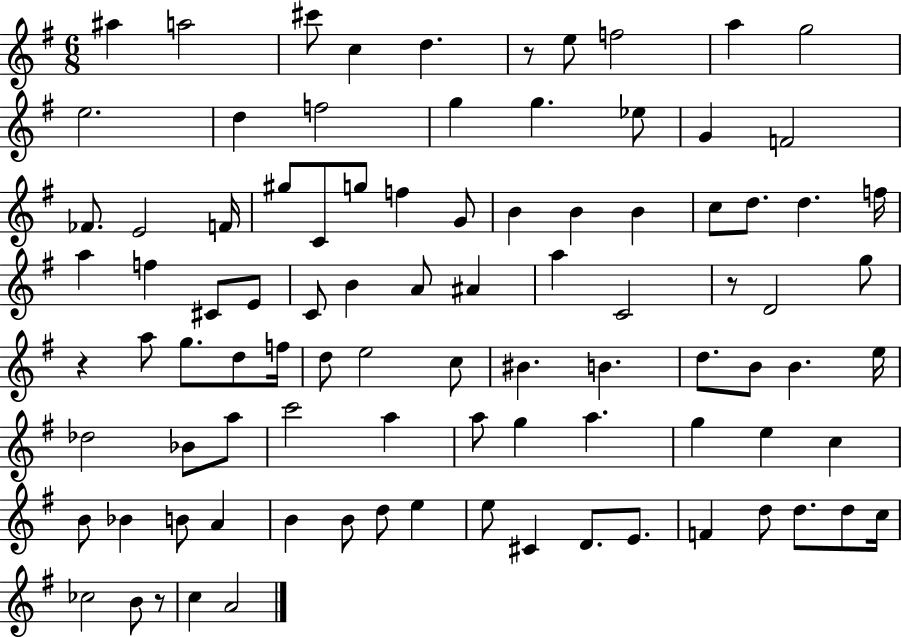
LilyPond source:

{
  \clef treble
  \numericTimeSignature
  \time 6/8
  \key g \major
  ais''4 a''2 | cis'''8 c''4 d''4. | r8 e''8 f''2 | a''4 g''2 | \break e''2. | d''4 f''2 | g''4 g''4. ees''8 | g'4 f'2 | \break fes'8. e'2 f'16 | gis''8 c'8 g''8 f''4 g'8 | b'4 b'4 b'4 | c''8 d''8. d''4. f''16 | \break a''4 f''4 cis'8 e'8 | c'8 b'4 a'8 ais'4 | a''4 c'2 | r8 d'2 g''8 | \break r4 a''8 g''8. d''8 f''16 | d''8 e''2 c''8 | bis'4. b'4. | d''8. b'8 b'4. e''16 | \break des''2 bes'8 a''8 | c'''2 a''4 | a''8 g''4 a''4. | g''4 e''4 c''4 | \break b'8 bes'4 b'8 a'4 | b'4 b'8 d''8 e''4 | e''8 cis'4 d'8. e'8. | f'4 d''8 d''8. d''8 c''16 | \break ces''2 b'8 r8 | c''4 a'2 | \bar "|."
}